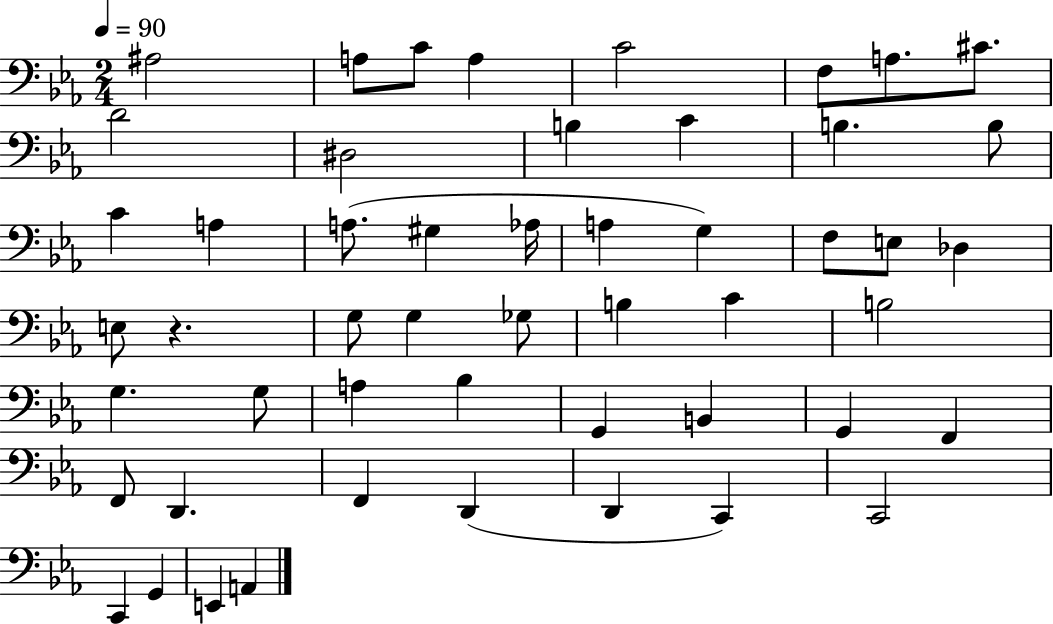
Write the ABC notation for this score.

X:1
T:
M:2/4
L:1/8
Q:1/4=90
K:Eb clef=bass
^A,4 | =A, C =A,2 | C4 | F, =A,3/2 ^C3/2 |
D4 | ^D,4 | =B,2 C2 | =B,3 =B, |
C2 =A,2 | (=A,3/2 ^G,2 _A,/2 | =A,2 G,2) | F, =E, _D,2 |
=E, z3 | G, G,2 _G, | =B,2 C2 | =B,4 |
G,3 G, | =A,2 B,2 | G,,2 =B,,2 | G,,2 F,,2 |
F,, D,,3 | F,,2 (D,,2 | D,,2 C,,2) | C,,4 |
C,,2 G,,2 | =E,,2 =A,,2 |]